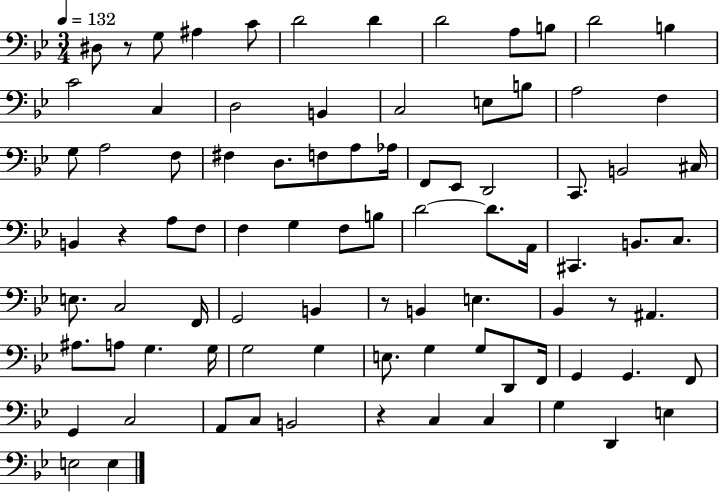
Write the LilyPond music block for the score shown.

{
  \clef bass
  \numericTimeSignature
  \time 3/4
  \key bes \major
  \tempo 4 = 132
  dis8 r8 g8 ais4 c'8 | d'2 d'4 | d'2 a8 b8 | d'2 b4 | \break c'2 c4 | d2 b,4 | c2 e8 b8 | a2 f4 | \break g8 a2 f8 | fis4 d8. f8 a8 aes16 | f,8 ees,8 d,2 | c,8. b,2 cis16 | \break b,4 r4 a8 f8 | f4 g4 f8 b8 | d'2~ d'8. a,16 | cis,4. b,8. c8. | \break e8. c2 f,16 | g,2 b,4 | r8 b,4 e4. | bes,4 r8 ais,4. | \break ais8. a8 g4. g16 | g2 g4 | e8. g4 g8 d,8 f,16 | g,4 g,4. f,8 | \break g,4 c2 | a,8 c8 b,2 | r4 c4 c4 | g4 d,4 e4 | \break e2 e4 | \bar "|."
}